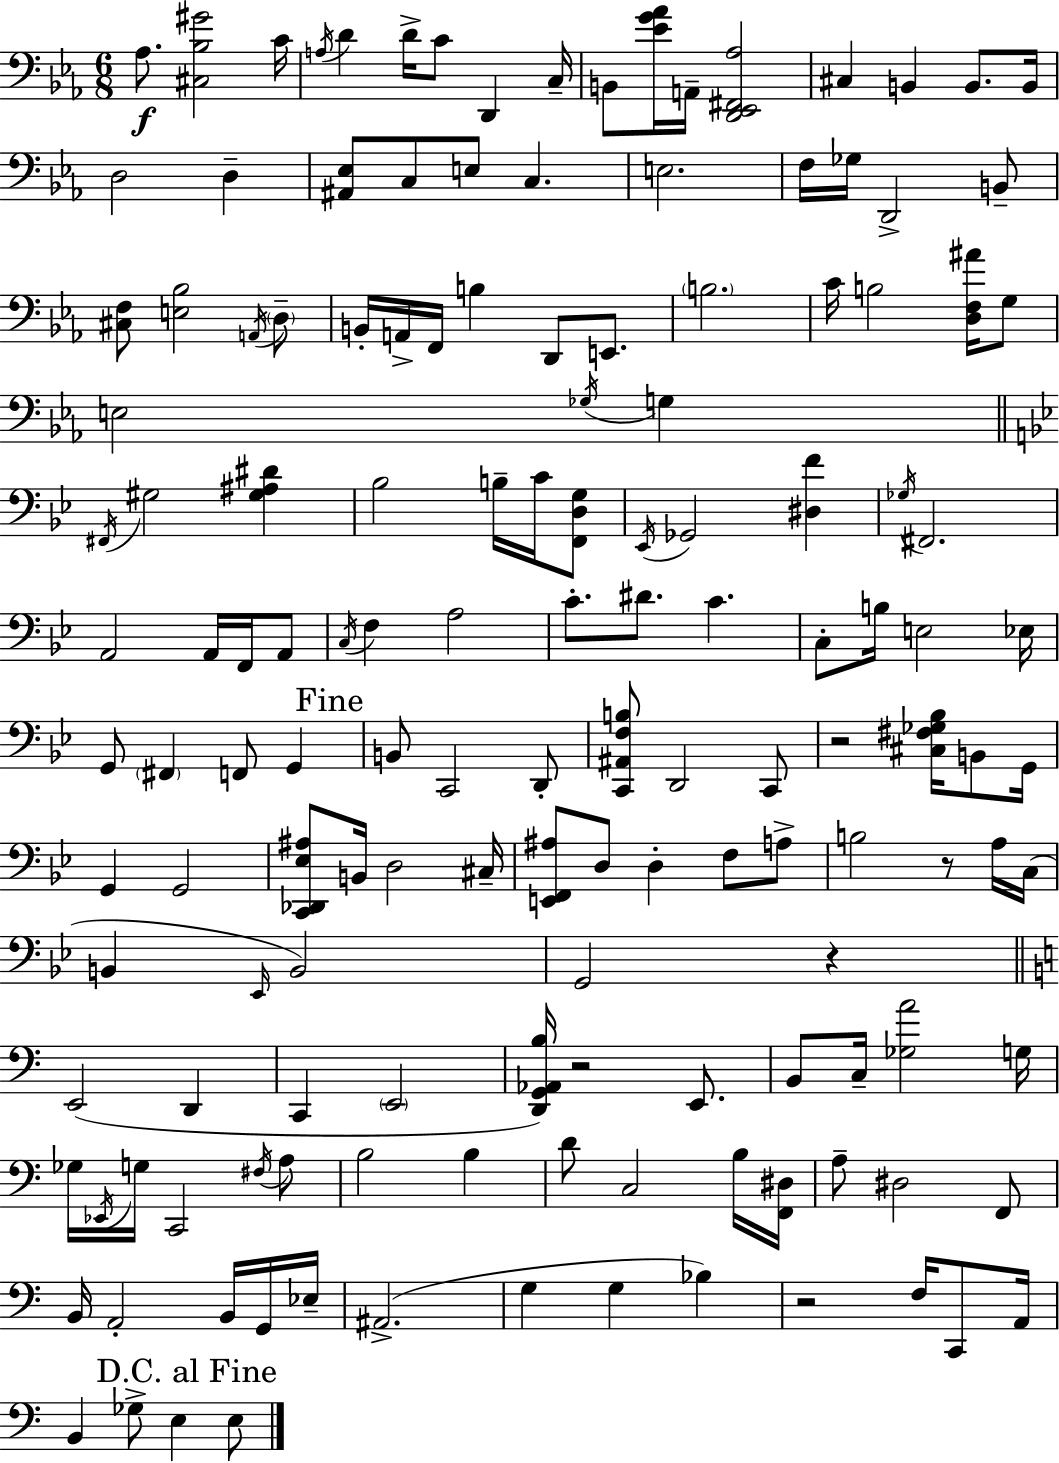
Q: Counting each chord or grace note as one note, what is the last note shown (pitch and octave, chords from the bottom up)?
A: E3